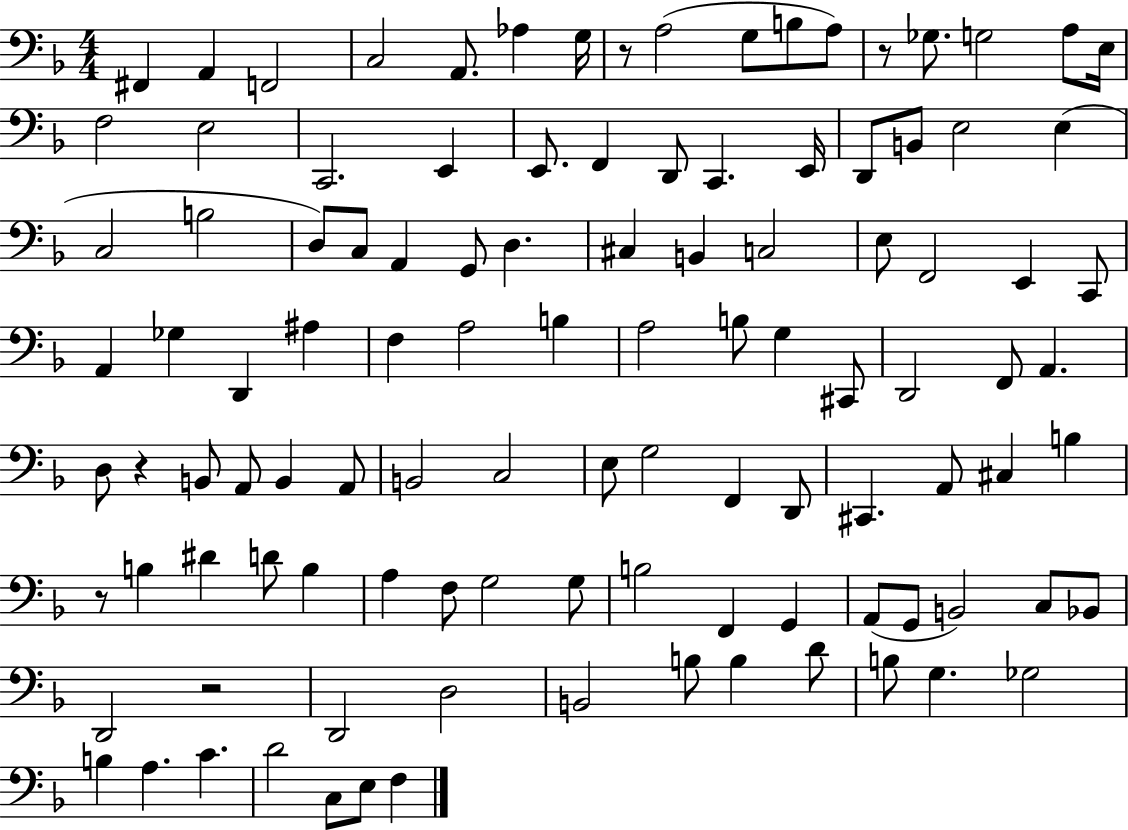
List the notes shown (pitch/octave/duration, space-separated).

F#2/q A2/q F2/h C3/h A2/e. Ab3/q G3/s R/e A3/h G3/e B3/e A3/e R/e Gb3/e. G3/h A3/e E3/s F3/h E3/h C2/h. E2/q E2/e. F2/q D2/e C2/q. E2/s D2/e B2/e E3/h E3/q C3/h B3/h D3/e C3/e A2/q G2/e D3/q. C#3/q B2/q C3/h E3/e F2/h E2/q C2/e A2/q Gb3/q D2/q A#3/q F3/q A3/h B3/q A3/h B3/e G3/q C#2/e D2/h F2/e A2/q. D3/e R/q B2/e A2/e B2/q A2/e B2/h C3/h E3/e G3/h F2/q D2/e C#2/q. A2/e C#3/q B3/q R/e B3/q D#4/q D4/e B3/q A3/q F3/e G3/h G3/e B3/h F2/q G2/q A2/e G2/e B2/h C3/e Bb2/e D2/h R/h D2/h D3/h B2/h B3/e B3/q D4/e B3/e G3/q. Gb3/h B3/q A3/q. C4/q. D4/h C3/e E3/e F3/q